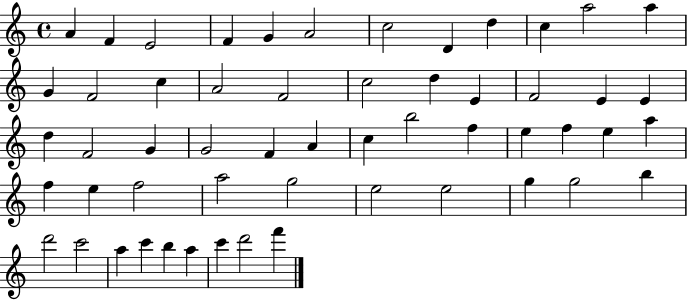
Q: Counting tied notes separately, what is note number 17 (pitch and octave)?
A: F4